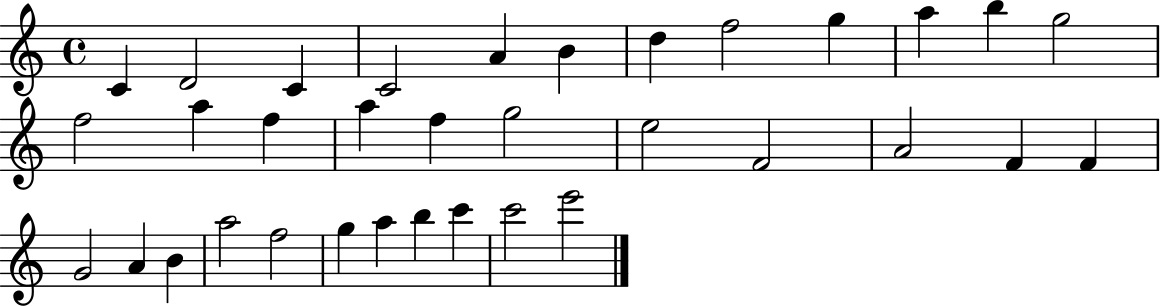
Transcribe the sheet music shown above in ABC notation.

X:1
T:
M:C
L:1/8
K:C
C2 D4 C2 | C4 A2 B2 | d2 f4 g2 | a2 b2 g4 |
f4 a2 f2 | a2 f2 g4 | e4 F4 | A4 F2 F2 |
G4 A2 B2 | a4 f4 | g2 a2 b2 c'2 | c'4 e'4 |]